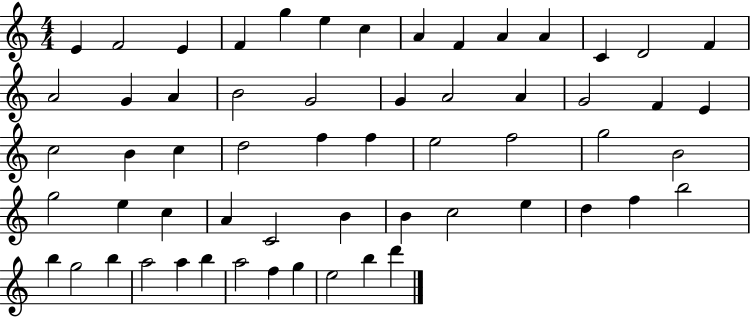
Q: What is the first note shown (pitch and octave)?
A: E4